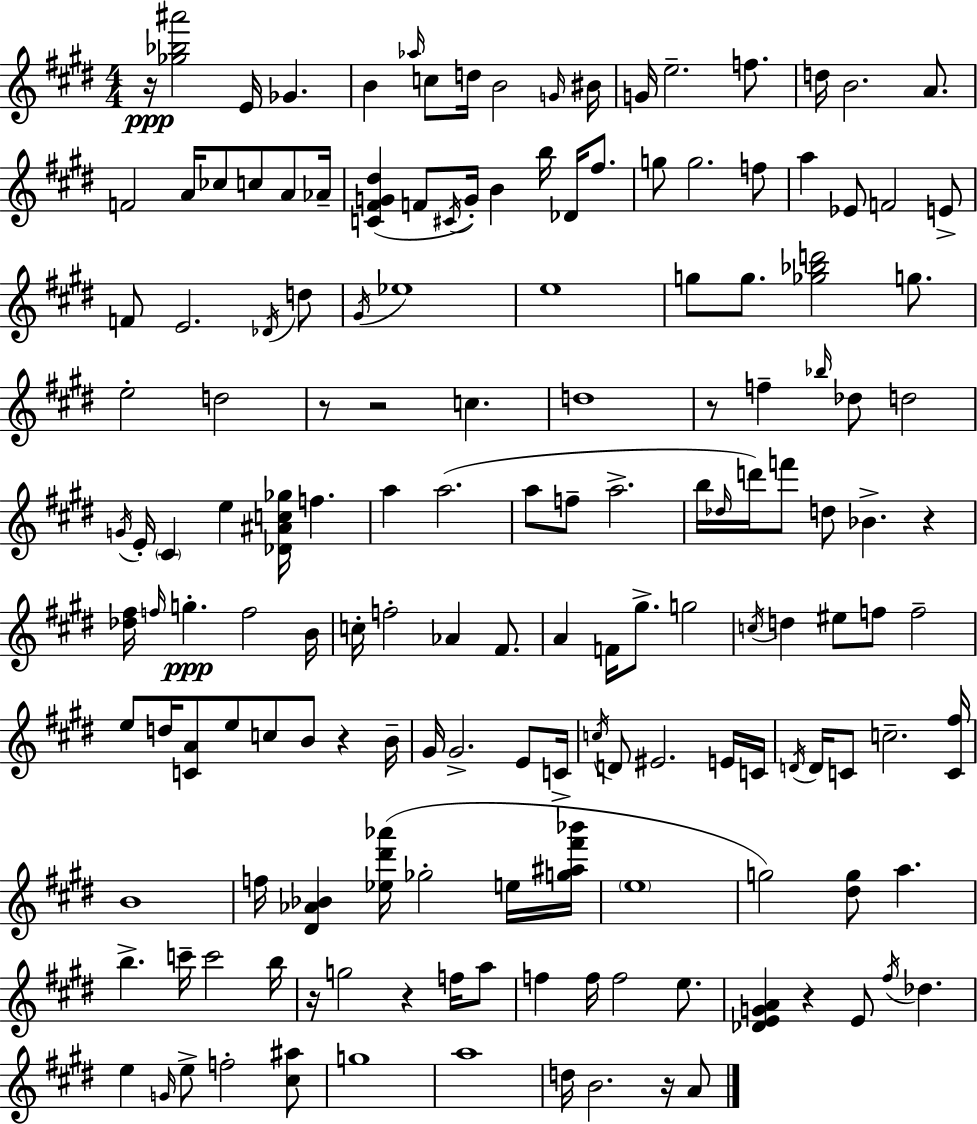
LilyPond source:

{
  \clef treble
  \numericTimeSignature
  \time 4/4
  \key e \major
  r16\ppp <ges'' bes'' ais'''>2 e'16 ges'4. | b'4 \grace { aes''16 } c''8 d''16 b'2 \grace { g'16 } bis'16 | g'16 e''2.-- f''8. | d''16 b'2. a'8. | \break f'2 a'16 ces''8 c''8 a'8 aes'16-- | <c' fis' g' dis''>4( f'8 \acciaccatura { cis'16 } g'16-.) b'4 b''16 des'16 fis''8. | g''8 g''2. f''8 | a''4 ees'8 f'2 e'8-> | \break f'8 e'2. \acciaccatura { des'16 } d''8 | \acciaccatura { gis'16 } ees''1 | e''1 | g''8 g''8. <ges'' bes'' d'''>2 g''8. | \break e''2-. d''2 | r8 r2 c''4. | d''1 | r8 f''4-- \grace { bes''16 } des''8 d''2 | \break \acciaccatura { g'16 } e'16-. \parenthesize cis'4 e''4 <des' ais' c'' ges''>16 f''4. | a''4 a''2.( | a''8 f''8-- a''2.-> | b''16 \grace { des''16 }) d'''16 f'''8 d''8 bes'4.-> r4 | \break <des'' fis''>16 \grace { f''16 }\ppp g''4.-. f''2 b'16 | c''16-. f''2-. aes'4 fis'8. | a'4 f'16 gis''8.-> g''2 | \acciaccatura { c''16 } d''4 eis''8 f''8 f''2-- | \break e''8 d''16 <c' a'>8 e''8 c''8 b'8 r4 b'16-- | gis'16 gis'2.-> e'8 c'16-> | \acciaccatura { c''16 } d'8 eis'2. e'16 c'16 | \acciaccatura { d'16 } d'16 c'8 c''2.-- <c' fis''>16 | \break b'1 | f''16 <dis' aes' bes'>4 <ees'' dis''' aes'''>16( ges''2-. e''16 <g'' ais'' fis''' bes'''>16 | \parenthesize e''1 | g''2) <dis'' g''>8 a''4. | \break b''4.-> c'''16-- c'''2 b''16 | r16 g''2 r4 f''16 a''8 | f''4 f''16 f''2 e''8. | <des' e' g' a'>4 r4 e'8 \acciaccatura { fis''16 } des''4. | \break e''4 \grace { g'16 } e''8-> f''2-. <cis'' ais''>8 | g''1 | a''1 | d''16 b'2. r16 a'8 | \break \bar "|."
}